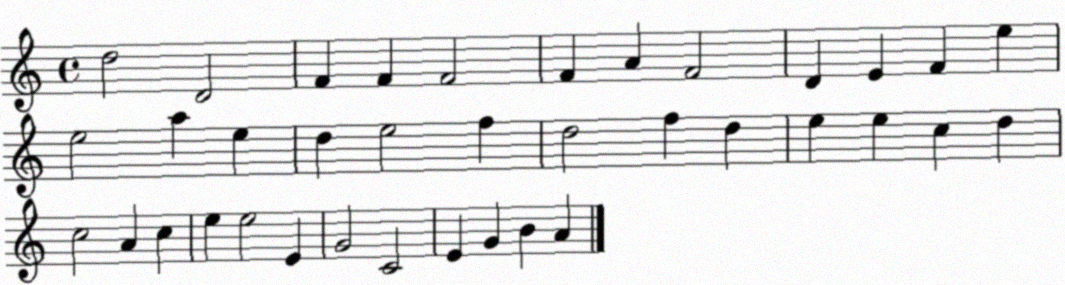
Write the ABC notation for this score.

X:1
T:
M:C
L:1/8
K:C
d4 D4 | F2 F2 F4 | F2 A2 F4 | D2 E2 F2 e2 |
e4 a2 e2 | d2 e4 f2 | d4 f2 d2 | e2 e2 c2 d2 |
c4 A2 c2 | e2 e4 E2 | G4 C4 | E2 G2 B2 A2 |]